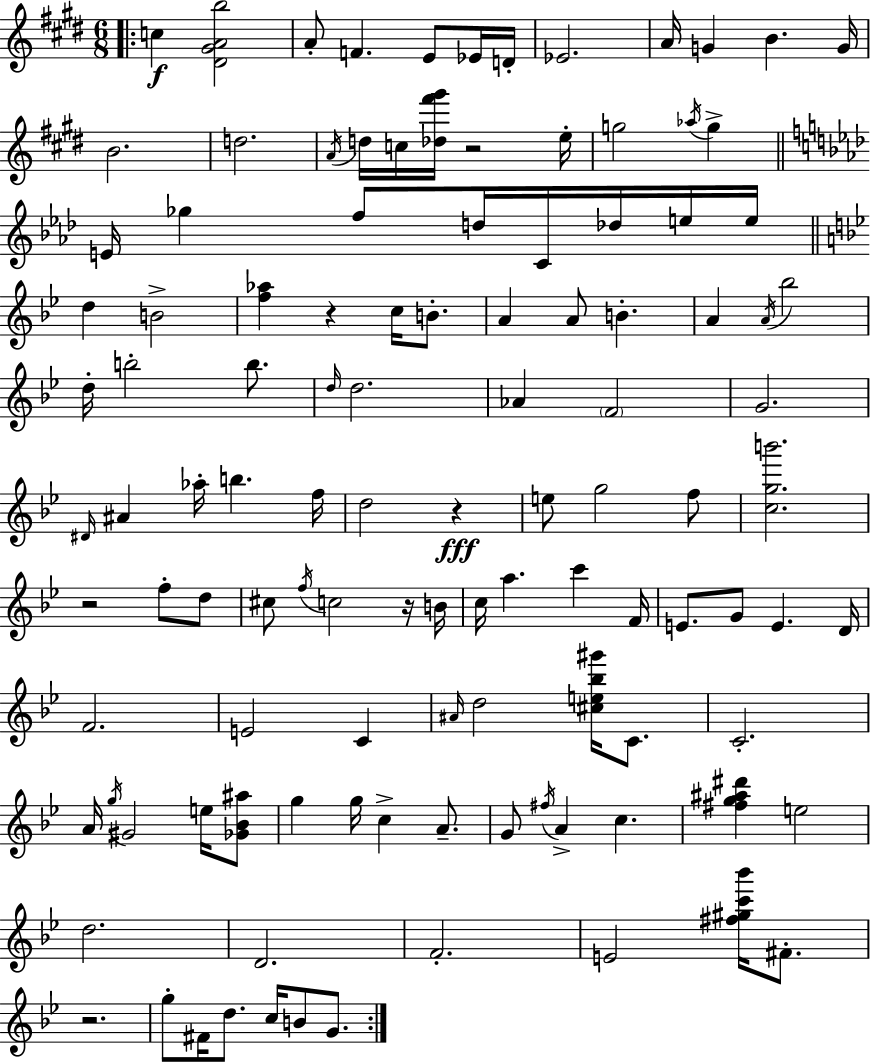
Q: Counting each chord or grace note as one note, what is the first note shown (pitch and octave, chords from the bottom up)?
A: C5